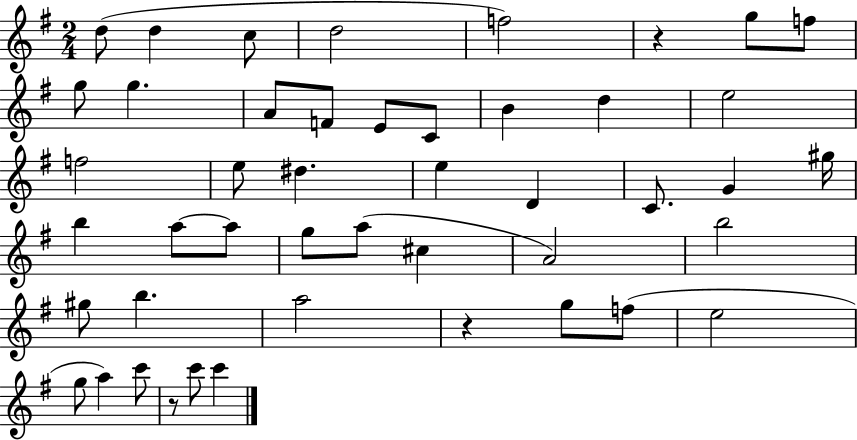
D5/e D5/q C5/e D5/h F5/h R/q G5/e F5/e G5/e G5/q. A4/e F4/e E4/e C4/e B4/q D5/q E5/h F5/h E5/e D#5/q. E5/q D4/q C4/e. G4/q G#5/s B5/q A5/e A5/e G5/e A5/e C#5/q A4/h B5/h G#5/e B5/q. A5/h R/q G5/e F5/e E5/h G5/e A5/q C6/e R/e C6/e C6/q